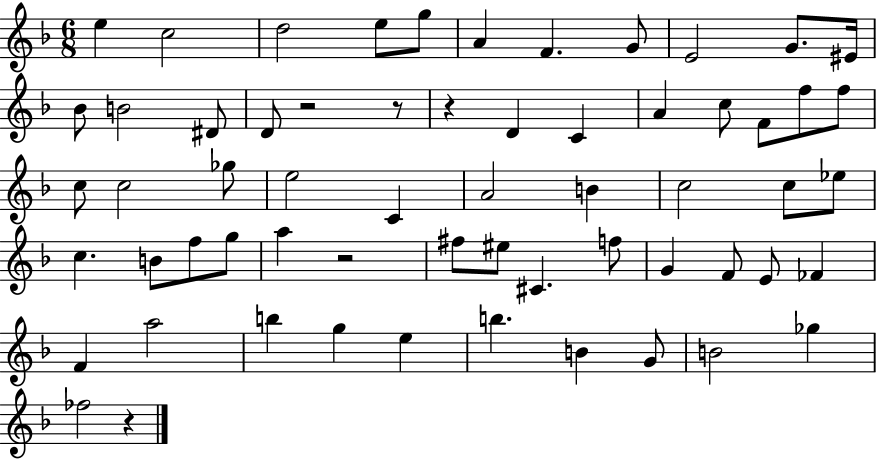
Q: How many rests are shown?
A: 5